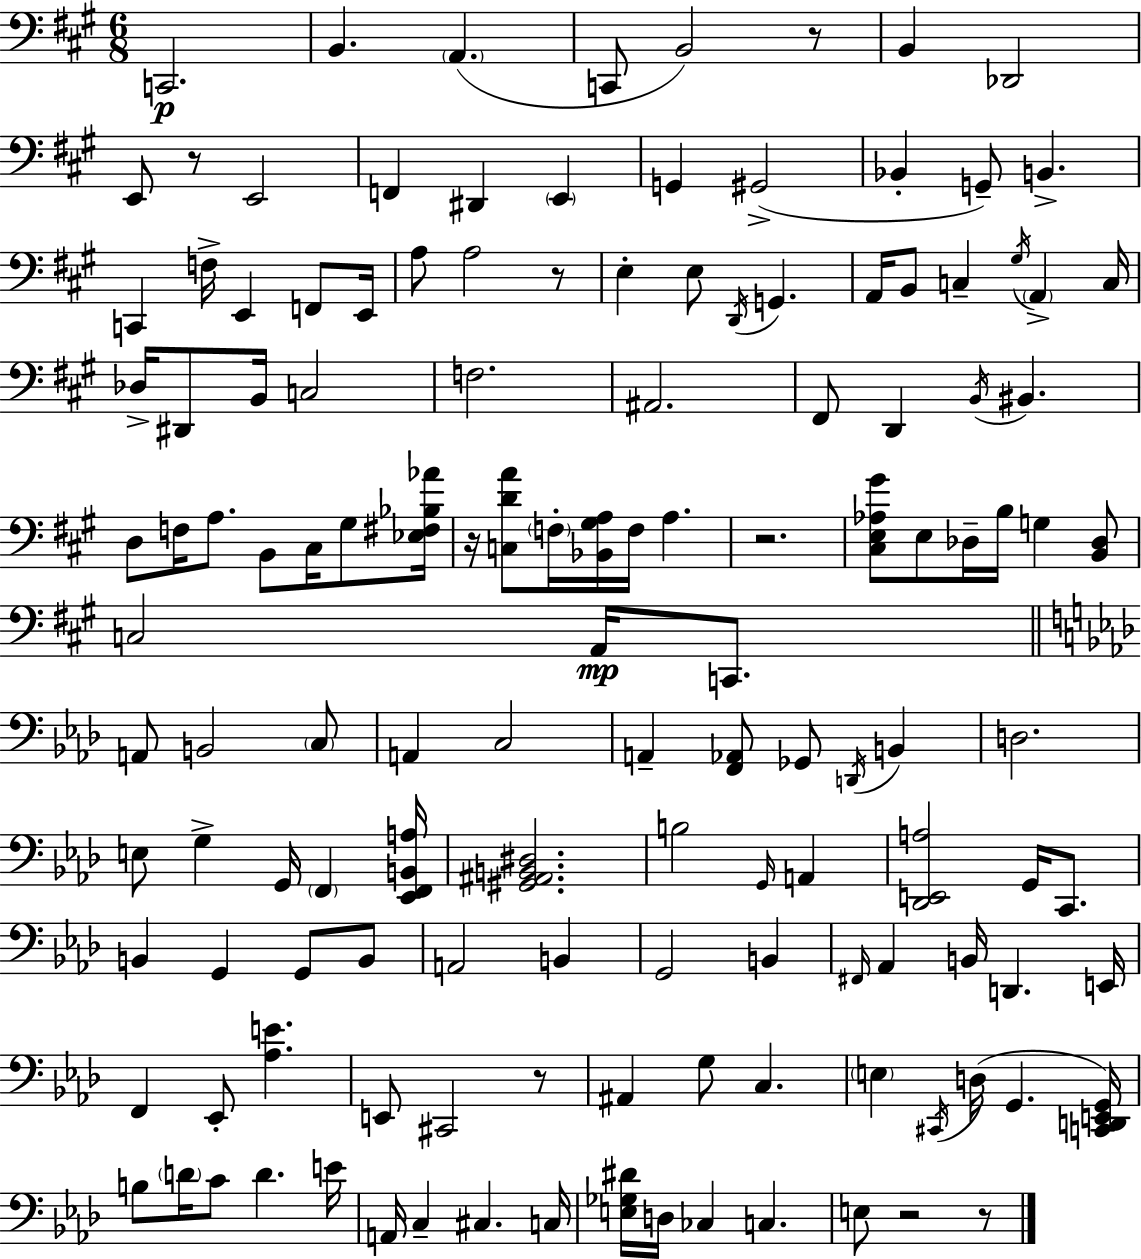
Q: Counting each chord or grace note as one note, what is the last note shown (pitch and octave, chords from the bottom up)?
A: E3